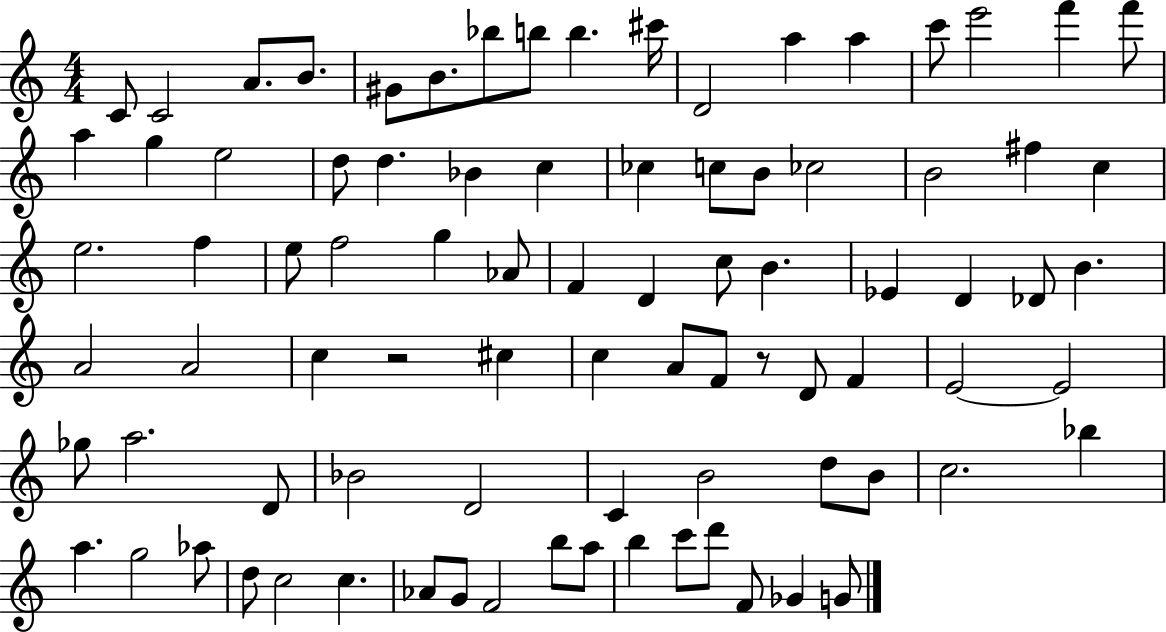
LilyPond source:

{
  \clef treble
  \numericTimeSignature
  \time 4/4
  \key c \major
  c'8 c'2 a'8. b'8. | gis'8 b'8. bes''8 b''8 b''4. cis'''16 | d'2 a''4 a''4 | c'''8 e'''2 f'''4 f'''8 | \break a''4 g''4 e''2 | d''8 d''4. bes'4 c''4 | ces''4 c''8 b'8 ces''2 | b'2 fis''4 c''4 | \break e''2. f''4 | e''8 f''2 g''4 aes'8 | f'4 d'4 c''8 b'4. | ees'4 d'4 des'8 b'4. | \break a'2 a'2 | c''4 r2 cis''4 | c''4 a'8 f'8 r8 d'8 f'4 | e'2~ e'2 | \break ges''8 a''2. d'8 | bes'2 d'2 | c'4 b'2 d''8 b'8 | c''2. bes''4 | \break a''4. g''2 aes''8 | d''8 c''2 c''4. | aes'8 g'8 f'2 b''8 a''8 | b''4 c'''8 d'''8 f'8 ges'4 g'8 | \break \bar "|."
}